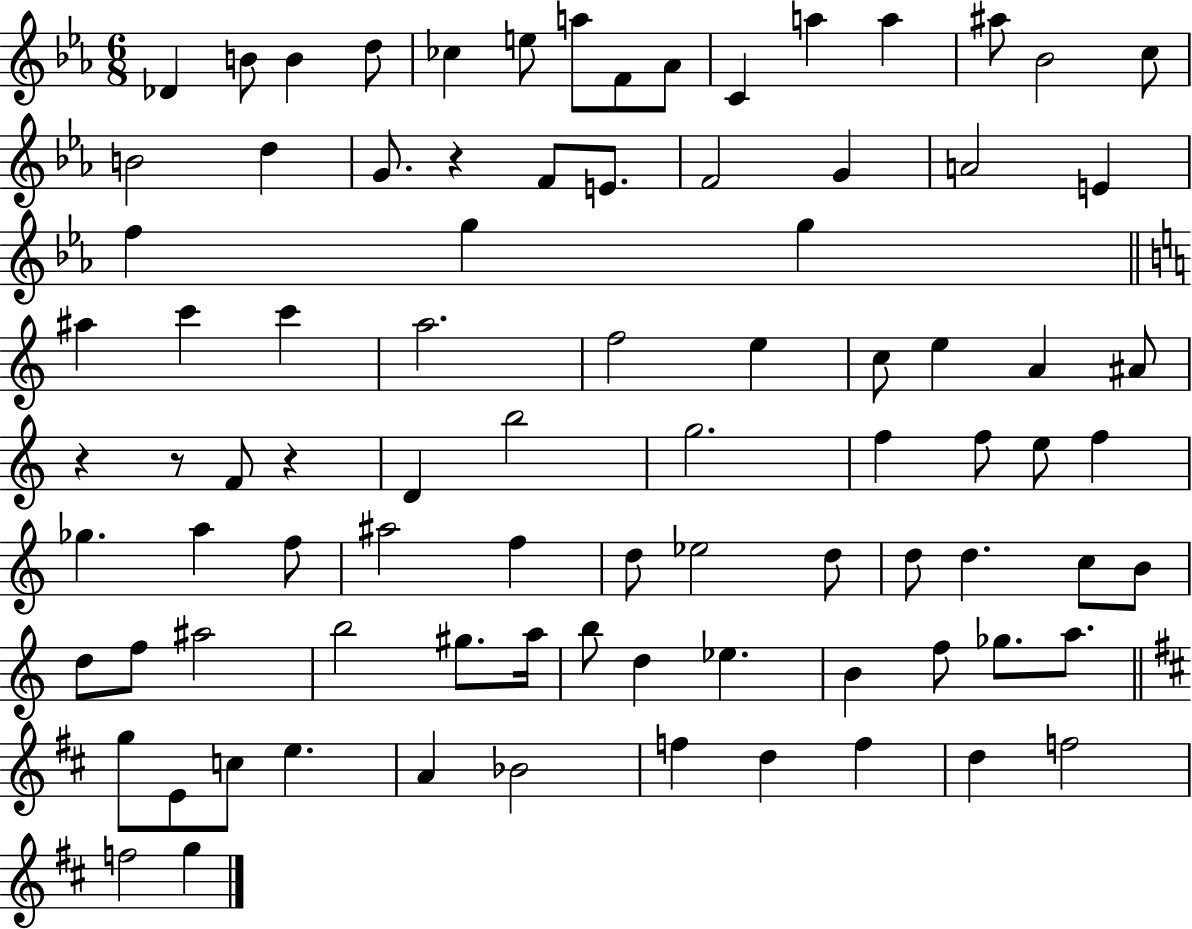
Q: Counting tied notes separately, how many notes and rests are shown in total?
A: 87